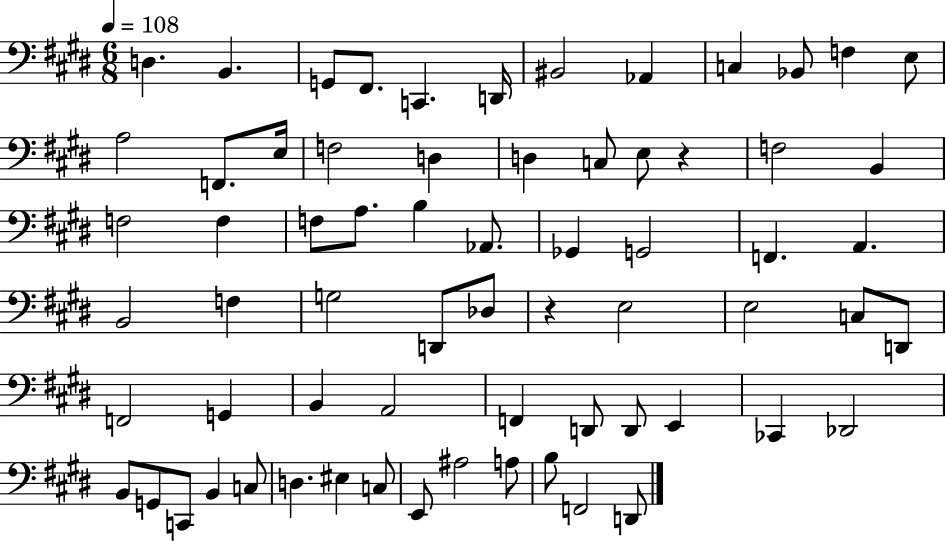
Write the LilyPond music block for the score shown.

{
  \clef bass
  \numericTimeSignature
  \time 6/8
  \key e \major
  \tempo 4 = 108
  d4. b,4. | g,8 fis,8. c,4. d,16 | bis,2 aes,4 | c4 bes,8 f4 e8 | \break a2 f,8. e16 | f2 d4 | d4 c8 e8 r4 | f2 b,4 | \break f2 f4 | f8 a8. b4 aes,8. | ges,4 g,2 | f,4. a,4. | \break b,2 f4 | g2 d,8 des8 | r4 e2 | e2 c8 d,8 | \break f,2 g,4 | b,4 a,2 | f,4 d,8 d,8 e,4 | ces,4 des,2 | \break b,8 g,8 c,8 b,4 c8 | d4. eis4 c8 | e,8 ais2 a8 | b8 f,2 d,8 | \break \bar "|."
}